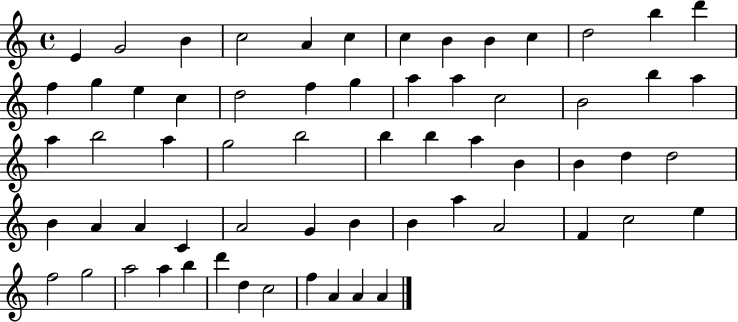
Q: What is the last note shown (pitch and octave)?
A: A4